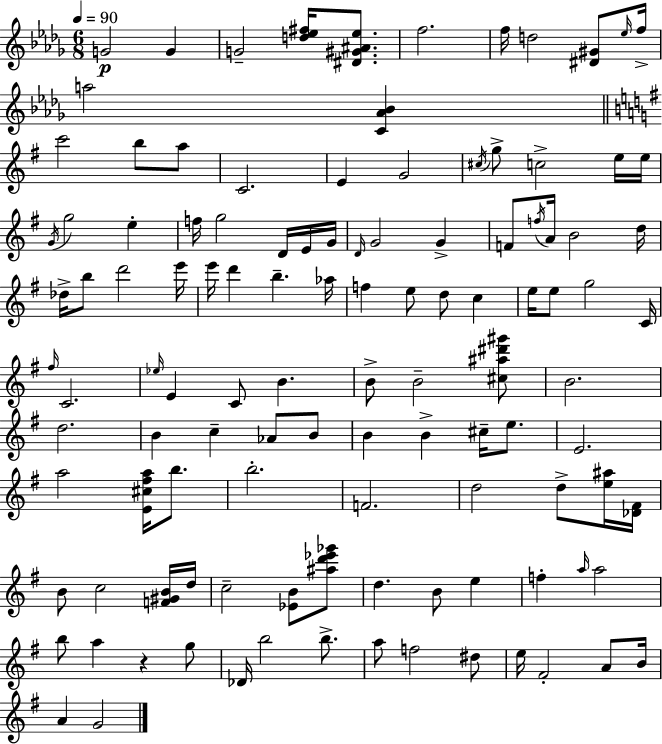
X:1
T:
M:6/8
L:1/8
Q:1/4=90
K:Bbm
!p!=G4 =G2 | !tenuto!=G4 [=de^f]/2 [^D^G^Ae]3/2 | f6 | f/2 =d4 [^D^G] {e/2} !accent!f/2 |
=a4 [C_AB]2 ||
K:Em
c'4 b a | C6 | E2 G4 | {/^c/2} !accent!g !accent!=c4 e/2 e/2 |
{/G/2} g4 .e2 | =f/2 g4 D/2 E/2 G/2 | {D/2} G4 !accent!G2 | =F {/=f/2} A/2 B4 d/2 |
!accent!_d/2 b =d'4 e'/2 | e'/2 d'2 !tenuto!b3 _a/2 | =f2 e d c2 | e/2 e g4 C/2 |
{f/2} C6 | {_e/2} =E2 C B3 | !accent!B !tenuto!B4 [^c^a^d'^g'] | B6 |
d6 | B2 !tenuto!c2 _A B | B2 !accent!B2 !tenuto!^c/2 e3/2 | E6 |
a4 [E^cfa]/2 b3/2 | .b6 | =F6 | d4 !accent!d [e^a]/2 [_DF]/2 |
B c4 [=F^GB]/2 d/2 | !tenuto!c4 [_EB] [^ad'_e'_g'] | d3 B e2 | .=f2 {a/2} a4 |
b a2 z2 g | _D/2 b4 !accent!b3/2 | a =f4 ^d | e/2 .F4 A B/2 |
A2 G4 |]